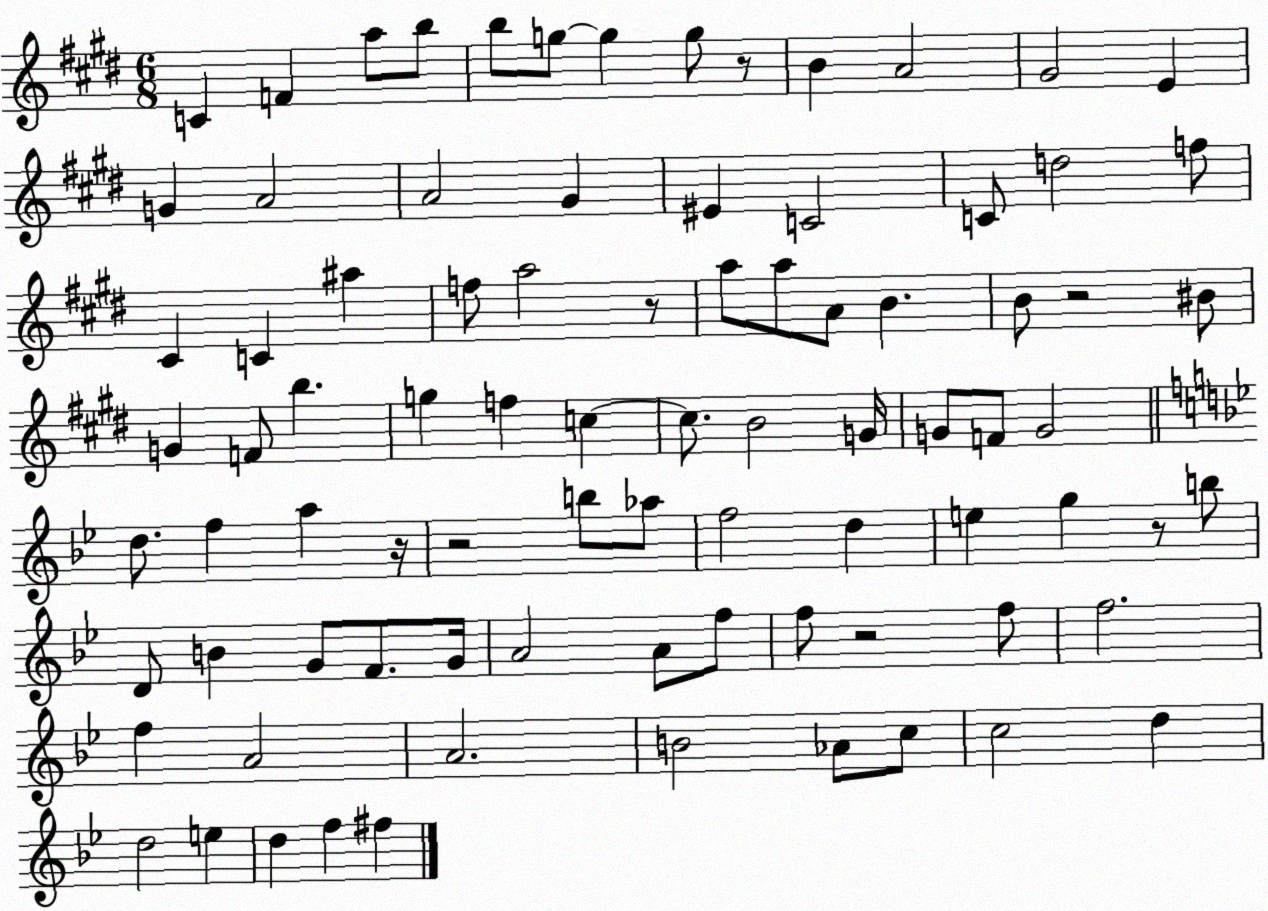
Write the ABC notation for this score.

X:1
T:
M:6/8
L:1/8
K:E
=C2 =F2 a b | b =g- =g2 =g z | B2 A4 | G4 E2 |
=G2 A4 | A4 G2 | ^E2 =C4 | =C =d4 =f |
C2 =C2 ^a2 | =f a4 z | a a A B3 | B z4 ^B |
=G2 =F b3 | =g2 =f2 =c2- | =c3/2 B4 =G/2 | =G =F =G4 ||
K:Bb
d3/2 f2 a2 z/2 | z4 =b _a | f4 d2 | =e2 g2 z =b |
D =B2 G F3/2 G/2 | A4 A f | f z4 f | f6 |
f2 A4 | A6 | =B4 _A c | c4 d2 |
d4 =e2 | d2 f2 ^f2 |]